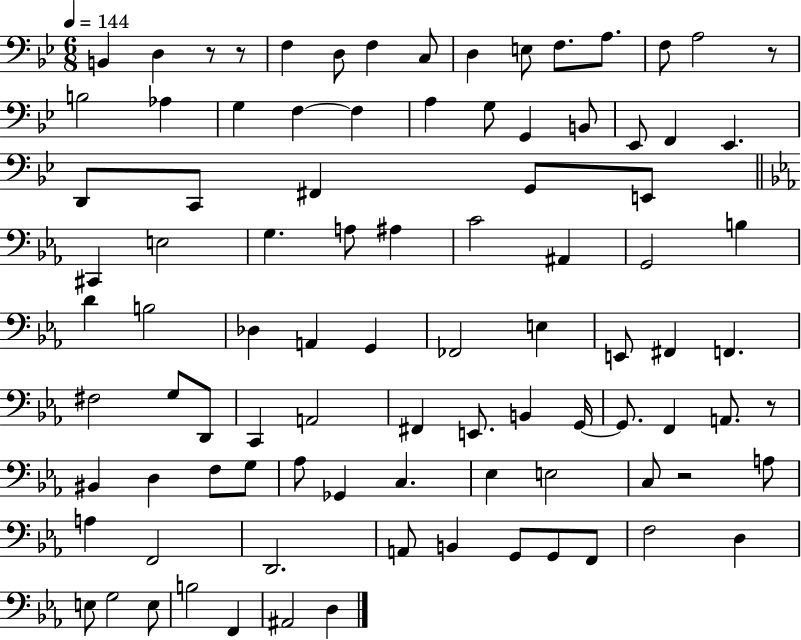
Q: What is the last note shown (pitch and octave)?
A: D3